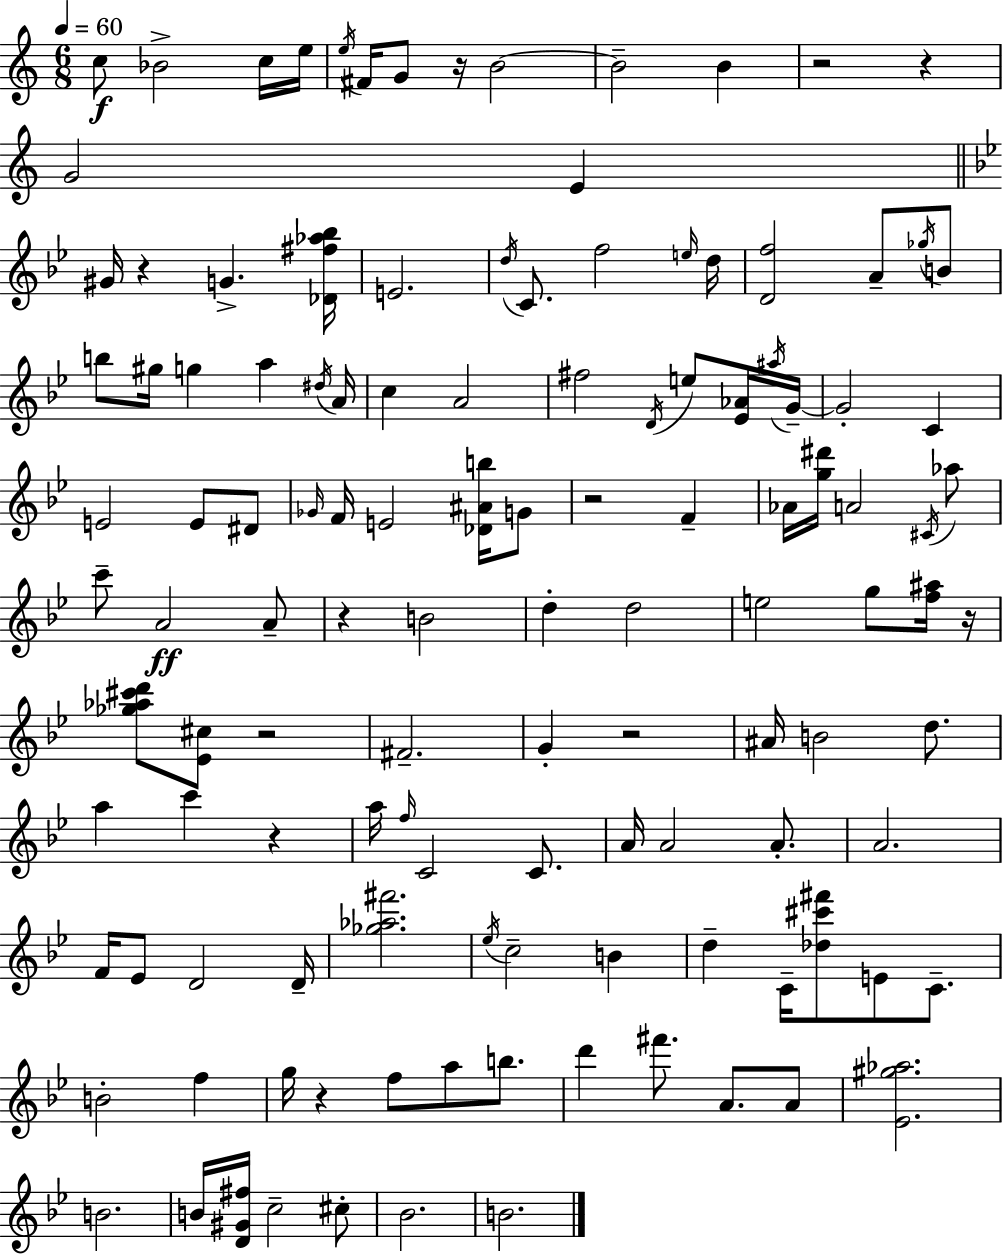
C5/e Bb4/h C5/s E5/s {E5/s} F#4/s G4/e R/s B4/h B4/h B4/q R/h R/q G4/h E4/q G#4/s R/q G4/q. [Db4,F#5,Ab5,Bb5]/s E4/h. {D5/s} C4/e. F5/h {E5/s} D5/s [D4,F5]/h A4/e {Gb5/s} B4/e B5/e G#5/s G5/q A5/q {D#5/s} A4/s C5/q A4/h F#5/h {D4/s} E5/e [Eb4,Ab4]/s {A#5/s} G4/s G4/h C4/q E4/h E4/e D#4/e {Gb4/s} F4/s E4/h [Db4,A#4,B5]/s G4/e R/h F4/q Ab4/s [G5,D#6]/s A4/h {C#4/s} Ab5/e C6/e A4/h A4/e R/q B4/h D5/q D5/h E5/h G5/e [F5,A#5]/s R/s [Gb5,Ab5,C#6,D6]/e [Eb4,C#5]/e R/h F#4/h. G4/q R/h A#4/s B4/h D5/e. A5/q C6/q R/q A5/s {F5/s} C4/h C4/e. A4/s A4/h A4/e. A4/h. F4/s Eb4/e D4/h D4/s [Gb5,Ab5,F#6]/h. {Eb5/s} C5/h B4/q D5/q C4/s [Db5,C#6,F#6]/e E4/e C4/e. B4/h F5/q G5/s R/q F5/e A5/e B5/e. D6/q F#6/e. A4/e. A4/e [Eb4,G#5,Ab5]/h. B4/h. B4/s [D4,G#4,F#5]/s C5/h C#5/e Bb4/h. B4/h.